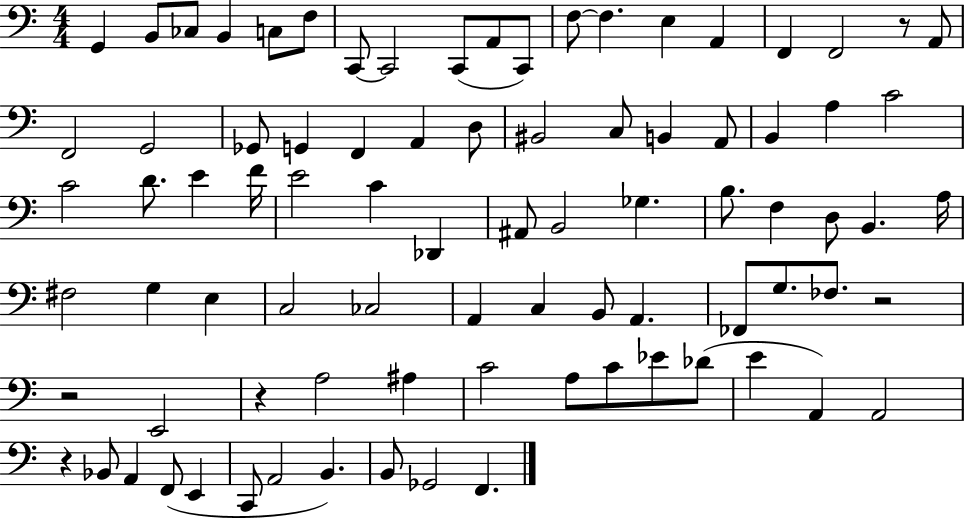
X:1
T:
M:4/4
L:1/8
K:C clef=bass
G,,2 B,, _C, B,,2 =C, F, | C,,- C,,4 (C,, A,, C,,) | F,- F,3 E,2 A,,2 | F,,2 F,,4 z A,, |
F,,4 G,,4 | _G,, =G,,2 F,,2 A,,2 D, | ^B,,4 C, =B,,2 A,, | B,,2 A,2 C4 |
C4 D3/2 E2 F/2 | E4 C2 _D,,2 | ^A,, B,,4 _G,3 | B,3/2 F,2 D, B,,3 A,/2 |
^F,4 G,2 E,2 | C,4 _C,4 | A,,2 C,2 B,, A,,3 | _F,, G,3/2 _F,3/2 z4 |
z4 E,,4 | z2 A,4 ^A,2 | C4 A, C _E (_D | E2 A,,2) A,,4 |
z2 _B,, A,,2 (F,, E,,2 | C,, A,,4 B,,3) | B,, _G,,4 F,,3 |]